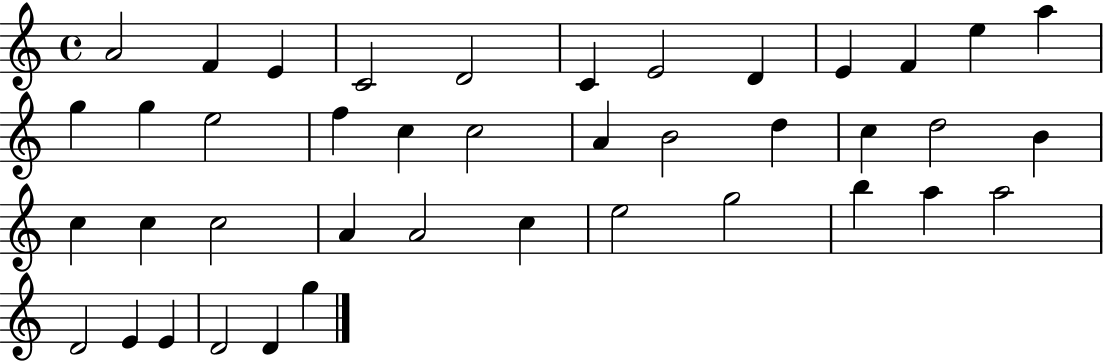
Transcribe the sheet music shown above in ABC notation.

X:1
T:
M:C
L:1/8
K:C
A4 F2 E2 | C4 D4 | C2 E4 D2 | E2 F2 e2 a2 |
g2 g2 e4 | f2 c2 c4 | A2 B4 d2 | c2 d4 B2 |
c2 c2 c4 | A2 A4 c2 | e4 g4 | b2 a2 a4 |
D4 E2 E2 | D4 D2 g2 |]